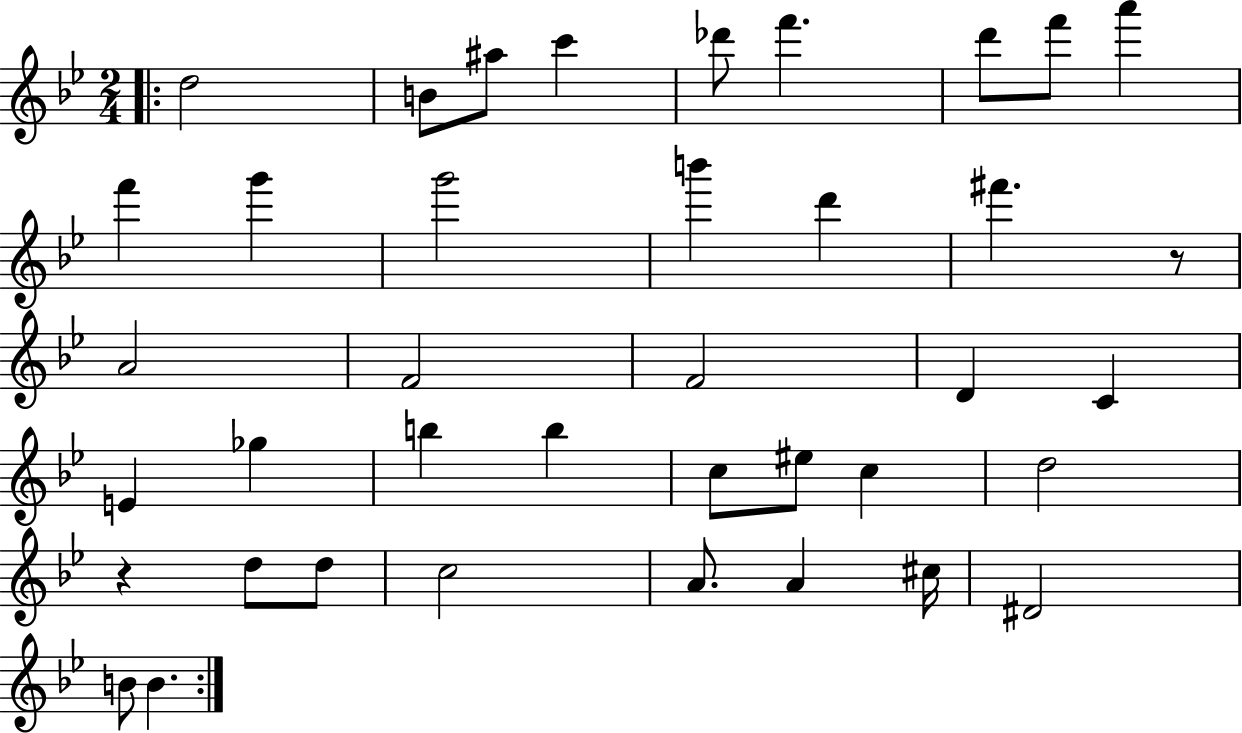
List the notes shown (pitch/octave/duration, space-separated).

D5/h B4/e A#5/e C6/q Db6/e F6/q. D6/e F6/e A6/q F6/q G6/q G6/h B6/q D6/q F#6/q. R/e A4/h F4/h F4/h D4/q C4/q E4/q Gb5/q B5/q B5/q C5/e E#5/e C5/q D5/h R/q D5/e D5/e C5/h A4/e. A4/q C#5/s D#4/h B4/e B4/q.